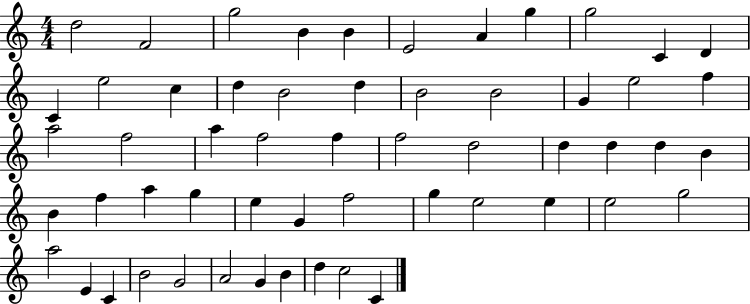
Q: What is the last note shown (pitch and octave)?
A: C4